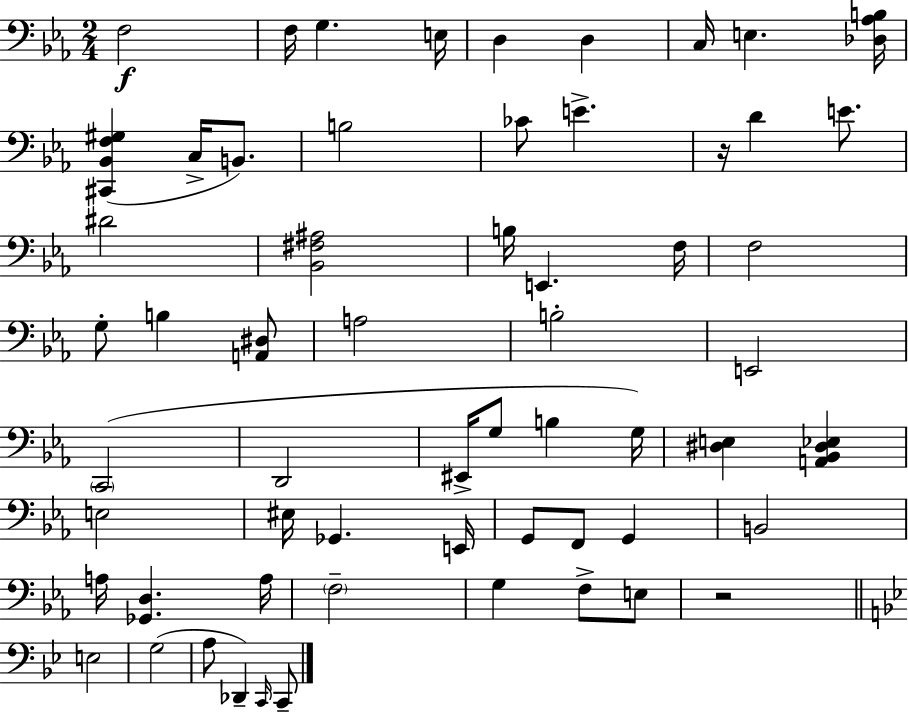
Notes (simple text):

F3/h F3/s G3/q. E3/s D3/q D3/q C3/s E3/q. [Db3,Ab3,B3]/s [C#2,Bb2,F3,G#3]/q C3/s B2/e. B3/h Cb4/e E4/q. R/s D4/q E4/e. D#4/h [Bb2,F#3,A#3]/h B3/s E2/q. F3/s F3/h G3/e B3/q [A2,D#3]/e A3/h B3/h E2/h C2/h D2/h E#2/s G3/e B3/q G3/s [D#3,E3]/q [A2,Bb2,D#3,Eb3]/q E3/h E#3/s Gb2/q. E2/s G2/e F2/e G2/q B2/h A3/s [Gb2,D3]/q. A3/s F3/h G3/q F3/e E3/e R/h E3/h G3/h A3/e Db2/q {C2/s} C2/e